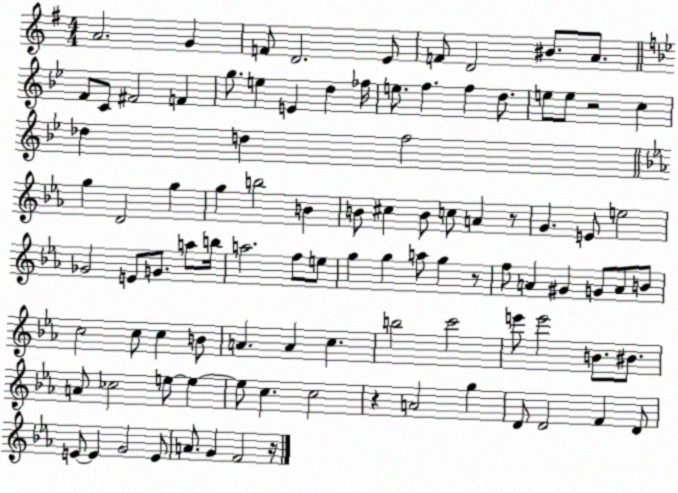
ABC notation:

X:1
T:
M:4/4
L:1/8
K:G
A6 G2 | =F D6 E | =F D4 ^B3/2 A3/2 ||
K:Bb
F C ^F4 =F2 | g3/2 =e2 =E2 d2 _f/2 | =e3/2 f3 f2 d3/2 | =e =e z4 c2 |
_d2 =d2 f4 ||
K:Cm
g2 D4 g2 | g2 =b4 =B2 | =B ^c2 =B =c =A2 z | G3 =E =e4 |
_G4 =E =G3/2 =a =b/2 | =a6 f =e | g2 g2 =a g2 z | f =A2 ^G2 =G =A =B |
c4 c c2 =B | =A3 =A2 c3 | =b4 c'4 | =e' =e'4 =B3/2 ^B3/2 |
=A _c4 =e- =e2- | =e c3 c4 | z2 =A4 g2 | D D4 F2 D |
=E- =E2 G4 =E | =A3/2 G2 F4 z/2 |]